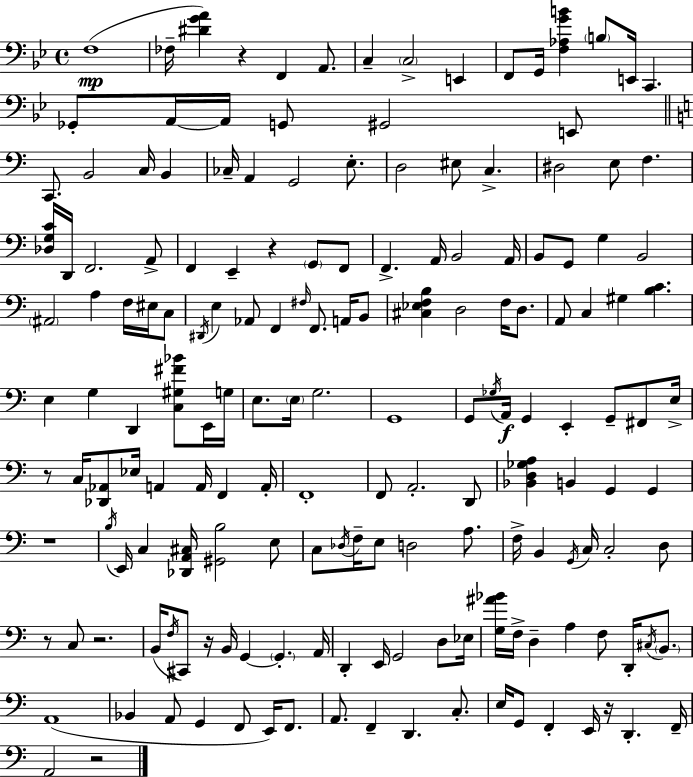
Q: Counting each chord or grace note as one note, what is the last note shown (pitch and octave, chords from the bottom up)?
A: A2